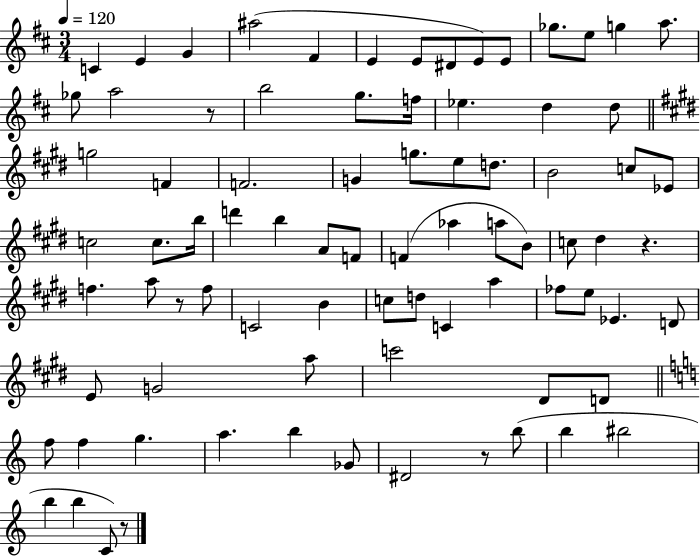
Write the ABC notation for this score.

X:1
T:
M:3/4
L:1/8
Q:1/4=120
K:D
=C2 E2 G2 | (^a4 F2 | E2 E ^D E) E | _g3/2 e =g2 a3/2 |
_g a4 z | b4 g3/2 =f/2 | _e3 d2 d ||
K:E
=g4 =F2 | =F6 | =G2 =g3/2 e =d3/2 | B4 =c _E |
=c4 =c3/2 b/2 | =d'2 b2 A =F | (=F2 _a2 =a B) | =c d2 z3 |
=f3 a z =f | =C4 B2 | =c =d =C2 a2 | _f e _E3 =D |
E =G4 a | =c'4 D =D ||
K:C
f f2 g3 | a3 b2 _G | ^D4 z (b | b2 ^b4 |
b2 b2 C) z |]